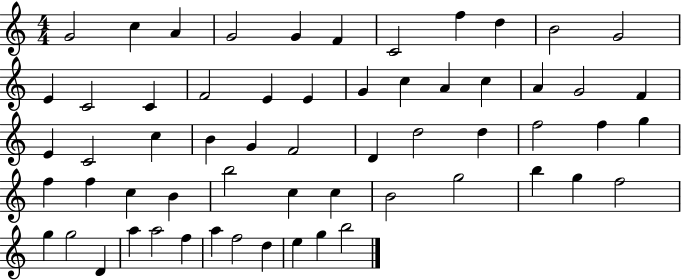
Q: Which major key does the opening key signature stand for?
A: C major